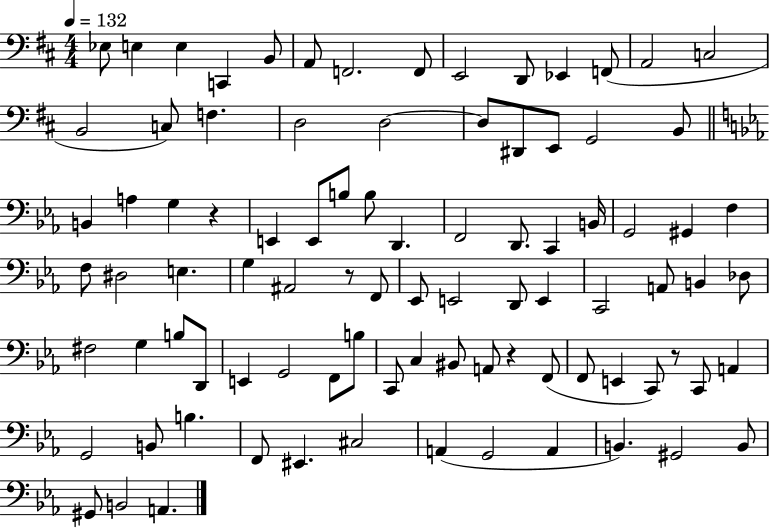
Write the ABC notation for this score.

X:1
T:
M:4/4
L:1/8
Q:1/4=132
K:D clef=bass
_E, =E,2 =E,2 =C,,2 B,, | A,, =F,,6 =F,, | E,,4 D,, _E,,2 (=F,, | A,,4 =C,4 |
B,,4 =C,) =F,3 | D,4 D,4- | D, ^D,, E,, G,,4 B,, ||
K:Eb clef=bass
=B,,2 =A,2 G,2 z2 | =E,,2 =E,, =B, =B, D,,3 | F,,4 D,,3/2 C,,2 =B,,/2 | G,,4 ^G,,2 F,2 |
F, ^D,4 =E,3 | G,2 ^A,,4 z F,, | E,, =E,,4 D,, =E,,2 | C,,4 =A,, =B,,2 _D, |
^F,4 G,2 =B, D,, | =E,,2 G,,4 F,, =B, | C,, C,2 ^B,, =A,, z2 (F,, | F,, =E,,2 C,,) z C,, =A,,2 |
G,,4 =B,, =B,3 | F,, ^E,,3 ^C,4 | (=A,,2 G,,4 =A,,2 | =B,,3) ^G,,4 =B,, |
^G,, =B,,4 =A,,3 |]